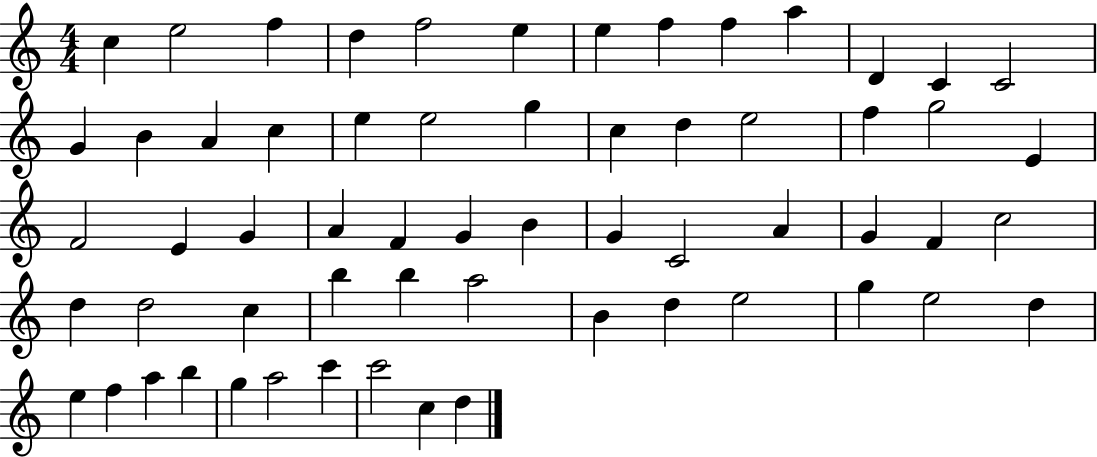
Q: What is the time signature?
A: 4/4